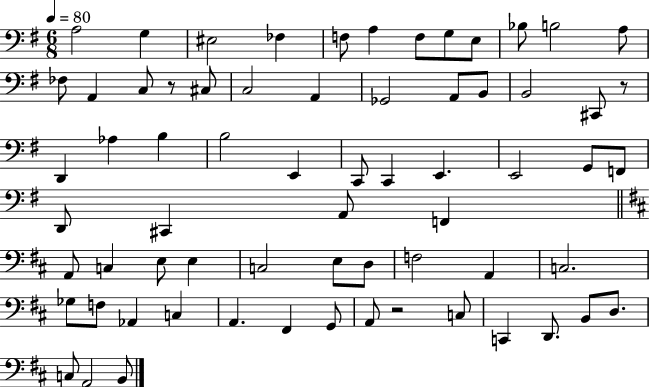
{
  \clef bass
  \numericTimeSignature
  \time 6/8
  \key g \major
  \tempo 4 = 80
  a2 g4 | eis2 fes4 | f8 a4 f8 g8 e8 | bes8 b2 a8 | \break fes8 a,4 c8 r8 cis8 | c2 a,4 | ges,2 a,8 b,8 | b,2 cis,8 r8 | \break d,4 aes4 b4 | b2 e,4 | c,8 c,4 e,4. | e,2 g,8 f,8 | \break d,8 cis,4 a,8 f,4 | \bar "||" \break \key d \major a,8 c4 e8 e4 | c2 e8 d8 | f2 a,4 | c2. | \break ges8 f8 aes,4 c4 | a,4. fis,4 g,8 | a,8 r2 c8 | c,4 d,8. b,8 d8. | \break c8 a,2 b,8 | \bar "|."
}